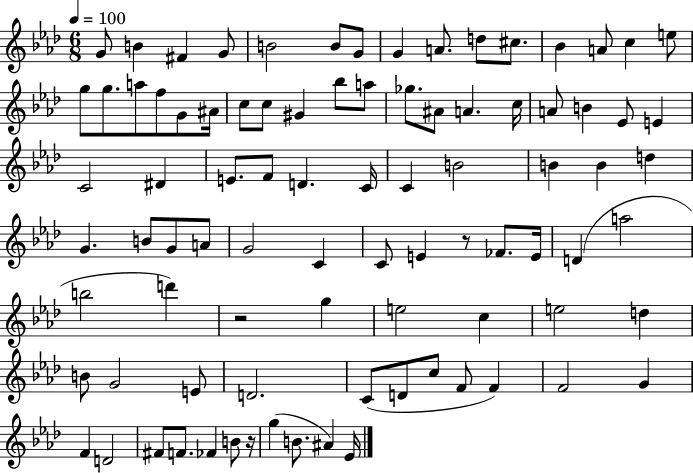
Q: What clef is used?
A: treble